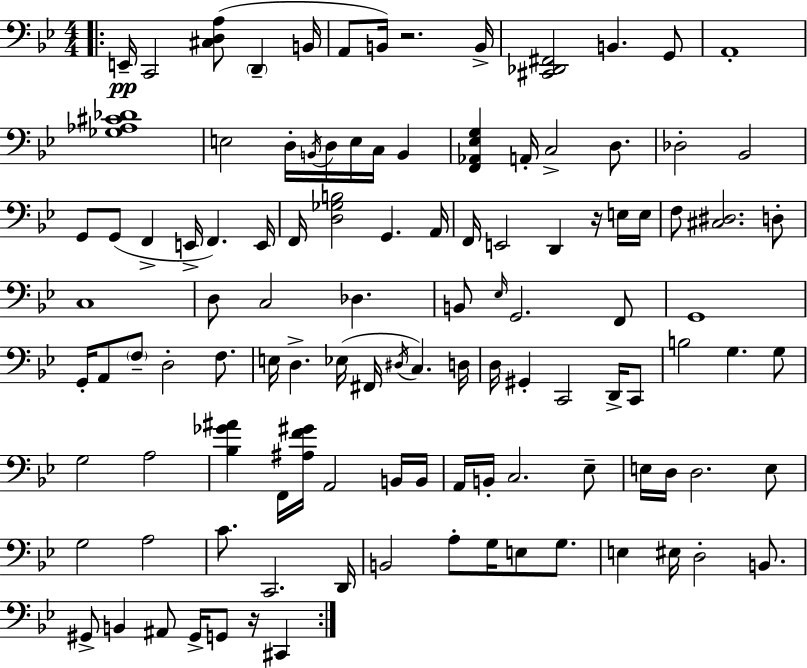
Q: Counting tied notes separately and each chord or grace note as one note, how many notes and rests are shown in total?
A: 112